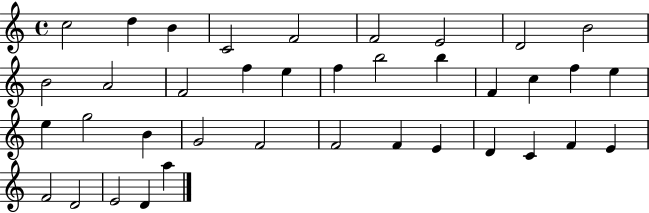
C5/h D5/q B4/q C4/h F4/h F4/h E4/h D4/h B4/h B4/h A4/h F4/h F5/q E5/q F5/q B5/h B5/q F4/q C5/q F5/q E5/q E5/q G5/h B4/q G4/h F4/h F4/h F4/q E4/q D4/q C4/q F4/q E4/q F4/h D4/h E4/h D4/q A5/q